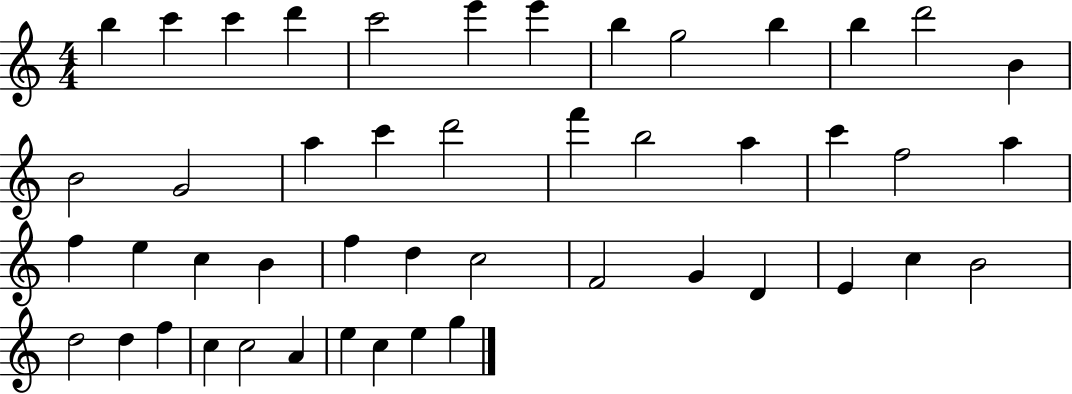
B5/q C6/q C6/q D6/q C6/h E6/q E6/q B5/q G5/h B5/q B5/q D6/h B4/q B4/h G4/h A5/q C6/q D6/h F6/q B5/h A5/q C6/q F5/h A5/q F5/q E5/q C5/q B4/q F5/q D5/q C5/h F4/h G4/q D4/q E4/q C5/q B4/h D5/h D5/q F5/q C5/q C5/h A4/q E5/q C5/q E5/q G5/q